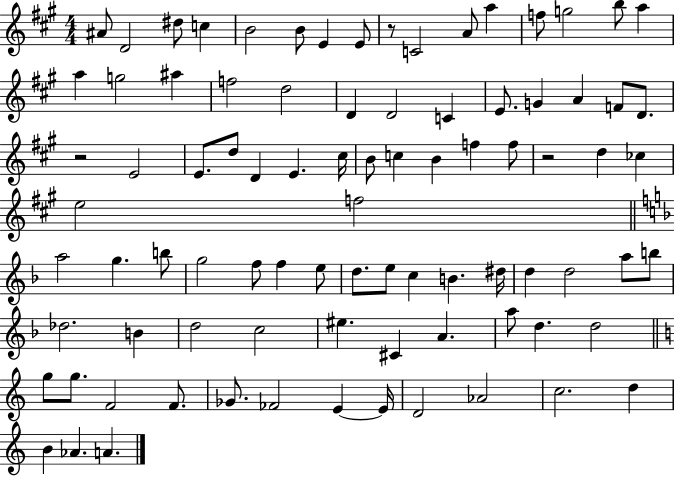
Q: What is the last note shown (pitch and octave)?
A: A4